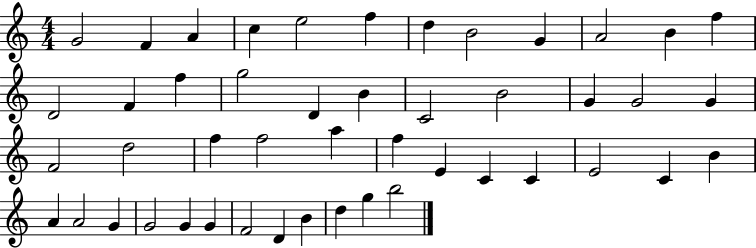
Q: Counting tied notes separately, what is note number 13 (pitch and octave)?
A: D4